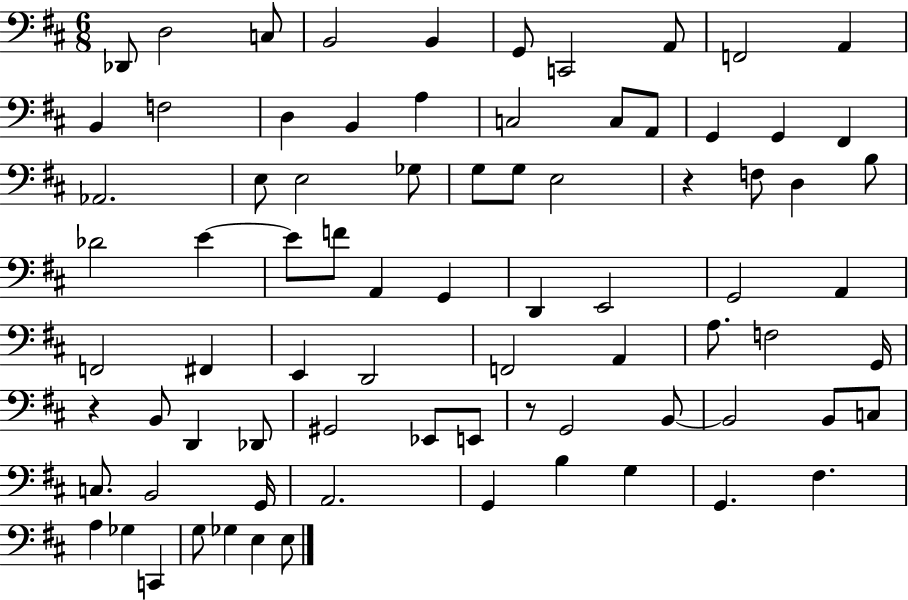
X:1
T:
M:6/8
L:1/8
K:D clef=bass
_D,, =D,4 =C, | B,,4 B,,2 | G,, =C,,4 A,, | =F,,4 A,,2 |
B,,2 =F,4 | D,2 B,,2 A,2 | =C,4 =C, A,, | G,,2 G,,2 F,,2 |
_A,,6 | E, E,4 _G, | G, G, E,4 | z2 =F, D,2 B, |
_D4 E2- | E =F A,,2 G,,2 | D,,2 E,,4 | G,,4 A,,2 |
=F,,4 ^F,,2 | E,,2 D,,4 | =F,,4 A,,2 | A,3/2 =F,4 G,,/2 |
z2 B,, D,,2 _D,, | ^G,,4 _E,, =E,, | z G,,4 B,,- | B,,4 B,, =C, |
=C,3/2 B,,4 G,,/2 | A,,6 | G,,2 B,2 G,2 | G,,3 F,3 |
A,2 _G,2 =C,,2 | G, _G,2 E,2 E, |]